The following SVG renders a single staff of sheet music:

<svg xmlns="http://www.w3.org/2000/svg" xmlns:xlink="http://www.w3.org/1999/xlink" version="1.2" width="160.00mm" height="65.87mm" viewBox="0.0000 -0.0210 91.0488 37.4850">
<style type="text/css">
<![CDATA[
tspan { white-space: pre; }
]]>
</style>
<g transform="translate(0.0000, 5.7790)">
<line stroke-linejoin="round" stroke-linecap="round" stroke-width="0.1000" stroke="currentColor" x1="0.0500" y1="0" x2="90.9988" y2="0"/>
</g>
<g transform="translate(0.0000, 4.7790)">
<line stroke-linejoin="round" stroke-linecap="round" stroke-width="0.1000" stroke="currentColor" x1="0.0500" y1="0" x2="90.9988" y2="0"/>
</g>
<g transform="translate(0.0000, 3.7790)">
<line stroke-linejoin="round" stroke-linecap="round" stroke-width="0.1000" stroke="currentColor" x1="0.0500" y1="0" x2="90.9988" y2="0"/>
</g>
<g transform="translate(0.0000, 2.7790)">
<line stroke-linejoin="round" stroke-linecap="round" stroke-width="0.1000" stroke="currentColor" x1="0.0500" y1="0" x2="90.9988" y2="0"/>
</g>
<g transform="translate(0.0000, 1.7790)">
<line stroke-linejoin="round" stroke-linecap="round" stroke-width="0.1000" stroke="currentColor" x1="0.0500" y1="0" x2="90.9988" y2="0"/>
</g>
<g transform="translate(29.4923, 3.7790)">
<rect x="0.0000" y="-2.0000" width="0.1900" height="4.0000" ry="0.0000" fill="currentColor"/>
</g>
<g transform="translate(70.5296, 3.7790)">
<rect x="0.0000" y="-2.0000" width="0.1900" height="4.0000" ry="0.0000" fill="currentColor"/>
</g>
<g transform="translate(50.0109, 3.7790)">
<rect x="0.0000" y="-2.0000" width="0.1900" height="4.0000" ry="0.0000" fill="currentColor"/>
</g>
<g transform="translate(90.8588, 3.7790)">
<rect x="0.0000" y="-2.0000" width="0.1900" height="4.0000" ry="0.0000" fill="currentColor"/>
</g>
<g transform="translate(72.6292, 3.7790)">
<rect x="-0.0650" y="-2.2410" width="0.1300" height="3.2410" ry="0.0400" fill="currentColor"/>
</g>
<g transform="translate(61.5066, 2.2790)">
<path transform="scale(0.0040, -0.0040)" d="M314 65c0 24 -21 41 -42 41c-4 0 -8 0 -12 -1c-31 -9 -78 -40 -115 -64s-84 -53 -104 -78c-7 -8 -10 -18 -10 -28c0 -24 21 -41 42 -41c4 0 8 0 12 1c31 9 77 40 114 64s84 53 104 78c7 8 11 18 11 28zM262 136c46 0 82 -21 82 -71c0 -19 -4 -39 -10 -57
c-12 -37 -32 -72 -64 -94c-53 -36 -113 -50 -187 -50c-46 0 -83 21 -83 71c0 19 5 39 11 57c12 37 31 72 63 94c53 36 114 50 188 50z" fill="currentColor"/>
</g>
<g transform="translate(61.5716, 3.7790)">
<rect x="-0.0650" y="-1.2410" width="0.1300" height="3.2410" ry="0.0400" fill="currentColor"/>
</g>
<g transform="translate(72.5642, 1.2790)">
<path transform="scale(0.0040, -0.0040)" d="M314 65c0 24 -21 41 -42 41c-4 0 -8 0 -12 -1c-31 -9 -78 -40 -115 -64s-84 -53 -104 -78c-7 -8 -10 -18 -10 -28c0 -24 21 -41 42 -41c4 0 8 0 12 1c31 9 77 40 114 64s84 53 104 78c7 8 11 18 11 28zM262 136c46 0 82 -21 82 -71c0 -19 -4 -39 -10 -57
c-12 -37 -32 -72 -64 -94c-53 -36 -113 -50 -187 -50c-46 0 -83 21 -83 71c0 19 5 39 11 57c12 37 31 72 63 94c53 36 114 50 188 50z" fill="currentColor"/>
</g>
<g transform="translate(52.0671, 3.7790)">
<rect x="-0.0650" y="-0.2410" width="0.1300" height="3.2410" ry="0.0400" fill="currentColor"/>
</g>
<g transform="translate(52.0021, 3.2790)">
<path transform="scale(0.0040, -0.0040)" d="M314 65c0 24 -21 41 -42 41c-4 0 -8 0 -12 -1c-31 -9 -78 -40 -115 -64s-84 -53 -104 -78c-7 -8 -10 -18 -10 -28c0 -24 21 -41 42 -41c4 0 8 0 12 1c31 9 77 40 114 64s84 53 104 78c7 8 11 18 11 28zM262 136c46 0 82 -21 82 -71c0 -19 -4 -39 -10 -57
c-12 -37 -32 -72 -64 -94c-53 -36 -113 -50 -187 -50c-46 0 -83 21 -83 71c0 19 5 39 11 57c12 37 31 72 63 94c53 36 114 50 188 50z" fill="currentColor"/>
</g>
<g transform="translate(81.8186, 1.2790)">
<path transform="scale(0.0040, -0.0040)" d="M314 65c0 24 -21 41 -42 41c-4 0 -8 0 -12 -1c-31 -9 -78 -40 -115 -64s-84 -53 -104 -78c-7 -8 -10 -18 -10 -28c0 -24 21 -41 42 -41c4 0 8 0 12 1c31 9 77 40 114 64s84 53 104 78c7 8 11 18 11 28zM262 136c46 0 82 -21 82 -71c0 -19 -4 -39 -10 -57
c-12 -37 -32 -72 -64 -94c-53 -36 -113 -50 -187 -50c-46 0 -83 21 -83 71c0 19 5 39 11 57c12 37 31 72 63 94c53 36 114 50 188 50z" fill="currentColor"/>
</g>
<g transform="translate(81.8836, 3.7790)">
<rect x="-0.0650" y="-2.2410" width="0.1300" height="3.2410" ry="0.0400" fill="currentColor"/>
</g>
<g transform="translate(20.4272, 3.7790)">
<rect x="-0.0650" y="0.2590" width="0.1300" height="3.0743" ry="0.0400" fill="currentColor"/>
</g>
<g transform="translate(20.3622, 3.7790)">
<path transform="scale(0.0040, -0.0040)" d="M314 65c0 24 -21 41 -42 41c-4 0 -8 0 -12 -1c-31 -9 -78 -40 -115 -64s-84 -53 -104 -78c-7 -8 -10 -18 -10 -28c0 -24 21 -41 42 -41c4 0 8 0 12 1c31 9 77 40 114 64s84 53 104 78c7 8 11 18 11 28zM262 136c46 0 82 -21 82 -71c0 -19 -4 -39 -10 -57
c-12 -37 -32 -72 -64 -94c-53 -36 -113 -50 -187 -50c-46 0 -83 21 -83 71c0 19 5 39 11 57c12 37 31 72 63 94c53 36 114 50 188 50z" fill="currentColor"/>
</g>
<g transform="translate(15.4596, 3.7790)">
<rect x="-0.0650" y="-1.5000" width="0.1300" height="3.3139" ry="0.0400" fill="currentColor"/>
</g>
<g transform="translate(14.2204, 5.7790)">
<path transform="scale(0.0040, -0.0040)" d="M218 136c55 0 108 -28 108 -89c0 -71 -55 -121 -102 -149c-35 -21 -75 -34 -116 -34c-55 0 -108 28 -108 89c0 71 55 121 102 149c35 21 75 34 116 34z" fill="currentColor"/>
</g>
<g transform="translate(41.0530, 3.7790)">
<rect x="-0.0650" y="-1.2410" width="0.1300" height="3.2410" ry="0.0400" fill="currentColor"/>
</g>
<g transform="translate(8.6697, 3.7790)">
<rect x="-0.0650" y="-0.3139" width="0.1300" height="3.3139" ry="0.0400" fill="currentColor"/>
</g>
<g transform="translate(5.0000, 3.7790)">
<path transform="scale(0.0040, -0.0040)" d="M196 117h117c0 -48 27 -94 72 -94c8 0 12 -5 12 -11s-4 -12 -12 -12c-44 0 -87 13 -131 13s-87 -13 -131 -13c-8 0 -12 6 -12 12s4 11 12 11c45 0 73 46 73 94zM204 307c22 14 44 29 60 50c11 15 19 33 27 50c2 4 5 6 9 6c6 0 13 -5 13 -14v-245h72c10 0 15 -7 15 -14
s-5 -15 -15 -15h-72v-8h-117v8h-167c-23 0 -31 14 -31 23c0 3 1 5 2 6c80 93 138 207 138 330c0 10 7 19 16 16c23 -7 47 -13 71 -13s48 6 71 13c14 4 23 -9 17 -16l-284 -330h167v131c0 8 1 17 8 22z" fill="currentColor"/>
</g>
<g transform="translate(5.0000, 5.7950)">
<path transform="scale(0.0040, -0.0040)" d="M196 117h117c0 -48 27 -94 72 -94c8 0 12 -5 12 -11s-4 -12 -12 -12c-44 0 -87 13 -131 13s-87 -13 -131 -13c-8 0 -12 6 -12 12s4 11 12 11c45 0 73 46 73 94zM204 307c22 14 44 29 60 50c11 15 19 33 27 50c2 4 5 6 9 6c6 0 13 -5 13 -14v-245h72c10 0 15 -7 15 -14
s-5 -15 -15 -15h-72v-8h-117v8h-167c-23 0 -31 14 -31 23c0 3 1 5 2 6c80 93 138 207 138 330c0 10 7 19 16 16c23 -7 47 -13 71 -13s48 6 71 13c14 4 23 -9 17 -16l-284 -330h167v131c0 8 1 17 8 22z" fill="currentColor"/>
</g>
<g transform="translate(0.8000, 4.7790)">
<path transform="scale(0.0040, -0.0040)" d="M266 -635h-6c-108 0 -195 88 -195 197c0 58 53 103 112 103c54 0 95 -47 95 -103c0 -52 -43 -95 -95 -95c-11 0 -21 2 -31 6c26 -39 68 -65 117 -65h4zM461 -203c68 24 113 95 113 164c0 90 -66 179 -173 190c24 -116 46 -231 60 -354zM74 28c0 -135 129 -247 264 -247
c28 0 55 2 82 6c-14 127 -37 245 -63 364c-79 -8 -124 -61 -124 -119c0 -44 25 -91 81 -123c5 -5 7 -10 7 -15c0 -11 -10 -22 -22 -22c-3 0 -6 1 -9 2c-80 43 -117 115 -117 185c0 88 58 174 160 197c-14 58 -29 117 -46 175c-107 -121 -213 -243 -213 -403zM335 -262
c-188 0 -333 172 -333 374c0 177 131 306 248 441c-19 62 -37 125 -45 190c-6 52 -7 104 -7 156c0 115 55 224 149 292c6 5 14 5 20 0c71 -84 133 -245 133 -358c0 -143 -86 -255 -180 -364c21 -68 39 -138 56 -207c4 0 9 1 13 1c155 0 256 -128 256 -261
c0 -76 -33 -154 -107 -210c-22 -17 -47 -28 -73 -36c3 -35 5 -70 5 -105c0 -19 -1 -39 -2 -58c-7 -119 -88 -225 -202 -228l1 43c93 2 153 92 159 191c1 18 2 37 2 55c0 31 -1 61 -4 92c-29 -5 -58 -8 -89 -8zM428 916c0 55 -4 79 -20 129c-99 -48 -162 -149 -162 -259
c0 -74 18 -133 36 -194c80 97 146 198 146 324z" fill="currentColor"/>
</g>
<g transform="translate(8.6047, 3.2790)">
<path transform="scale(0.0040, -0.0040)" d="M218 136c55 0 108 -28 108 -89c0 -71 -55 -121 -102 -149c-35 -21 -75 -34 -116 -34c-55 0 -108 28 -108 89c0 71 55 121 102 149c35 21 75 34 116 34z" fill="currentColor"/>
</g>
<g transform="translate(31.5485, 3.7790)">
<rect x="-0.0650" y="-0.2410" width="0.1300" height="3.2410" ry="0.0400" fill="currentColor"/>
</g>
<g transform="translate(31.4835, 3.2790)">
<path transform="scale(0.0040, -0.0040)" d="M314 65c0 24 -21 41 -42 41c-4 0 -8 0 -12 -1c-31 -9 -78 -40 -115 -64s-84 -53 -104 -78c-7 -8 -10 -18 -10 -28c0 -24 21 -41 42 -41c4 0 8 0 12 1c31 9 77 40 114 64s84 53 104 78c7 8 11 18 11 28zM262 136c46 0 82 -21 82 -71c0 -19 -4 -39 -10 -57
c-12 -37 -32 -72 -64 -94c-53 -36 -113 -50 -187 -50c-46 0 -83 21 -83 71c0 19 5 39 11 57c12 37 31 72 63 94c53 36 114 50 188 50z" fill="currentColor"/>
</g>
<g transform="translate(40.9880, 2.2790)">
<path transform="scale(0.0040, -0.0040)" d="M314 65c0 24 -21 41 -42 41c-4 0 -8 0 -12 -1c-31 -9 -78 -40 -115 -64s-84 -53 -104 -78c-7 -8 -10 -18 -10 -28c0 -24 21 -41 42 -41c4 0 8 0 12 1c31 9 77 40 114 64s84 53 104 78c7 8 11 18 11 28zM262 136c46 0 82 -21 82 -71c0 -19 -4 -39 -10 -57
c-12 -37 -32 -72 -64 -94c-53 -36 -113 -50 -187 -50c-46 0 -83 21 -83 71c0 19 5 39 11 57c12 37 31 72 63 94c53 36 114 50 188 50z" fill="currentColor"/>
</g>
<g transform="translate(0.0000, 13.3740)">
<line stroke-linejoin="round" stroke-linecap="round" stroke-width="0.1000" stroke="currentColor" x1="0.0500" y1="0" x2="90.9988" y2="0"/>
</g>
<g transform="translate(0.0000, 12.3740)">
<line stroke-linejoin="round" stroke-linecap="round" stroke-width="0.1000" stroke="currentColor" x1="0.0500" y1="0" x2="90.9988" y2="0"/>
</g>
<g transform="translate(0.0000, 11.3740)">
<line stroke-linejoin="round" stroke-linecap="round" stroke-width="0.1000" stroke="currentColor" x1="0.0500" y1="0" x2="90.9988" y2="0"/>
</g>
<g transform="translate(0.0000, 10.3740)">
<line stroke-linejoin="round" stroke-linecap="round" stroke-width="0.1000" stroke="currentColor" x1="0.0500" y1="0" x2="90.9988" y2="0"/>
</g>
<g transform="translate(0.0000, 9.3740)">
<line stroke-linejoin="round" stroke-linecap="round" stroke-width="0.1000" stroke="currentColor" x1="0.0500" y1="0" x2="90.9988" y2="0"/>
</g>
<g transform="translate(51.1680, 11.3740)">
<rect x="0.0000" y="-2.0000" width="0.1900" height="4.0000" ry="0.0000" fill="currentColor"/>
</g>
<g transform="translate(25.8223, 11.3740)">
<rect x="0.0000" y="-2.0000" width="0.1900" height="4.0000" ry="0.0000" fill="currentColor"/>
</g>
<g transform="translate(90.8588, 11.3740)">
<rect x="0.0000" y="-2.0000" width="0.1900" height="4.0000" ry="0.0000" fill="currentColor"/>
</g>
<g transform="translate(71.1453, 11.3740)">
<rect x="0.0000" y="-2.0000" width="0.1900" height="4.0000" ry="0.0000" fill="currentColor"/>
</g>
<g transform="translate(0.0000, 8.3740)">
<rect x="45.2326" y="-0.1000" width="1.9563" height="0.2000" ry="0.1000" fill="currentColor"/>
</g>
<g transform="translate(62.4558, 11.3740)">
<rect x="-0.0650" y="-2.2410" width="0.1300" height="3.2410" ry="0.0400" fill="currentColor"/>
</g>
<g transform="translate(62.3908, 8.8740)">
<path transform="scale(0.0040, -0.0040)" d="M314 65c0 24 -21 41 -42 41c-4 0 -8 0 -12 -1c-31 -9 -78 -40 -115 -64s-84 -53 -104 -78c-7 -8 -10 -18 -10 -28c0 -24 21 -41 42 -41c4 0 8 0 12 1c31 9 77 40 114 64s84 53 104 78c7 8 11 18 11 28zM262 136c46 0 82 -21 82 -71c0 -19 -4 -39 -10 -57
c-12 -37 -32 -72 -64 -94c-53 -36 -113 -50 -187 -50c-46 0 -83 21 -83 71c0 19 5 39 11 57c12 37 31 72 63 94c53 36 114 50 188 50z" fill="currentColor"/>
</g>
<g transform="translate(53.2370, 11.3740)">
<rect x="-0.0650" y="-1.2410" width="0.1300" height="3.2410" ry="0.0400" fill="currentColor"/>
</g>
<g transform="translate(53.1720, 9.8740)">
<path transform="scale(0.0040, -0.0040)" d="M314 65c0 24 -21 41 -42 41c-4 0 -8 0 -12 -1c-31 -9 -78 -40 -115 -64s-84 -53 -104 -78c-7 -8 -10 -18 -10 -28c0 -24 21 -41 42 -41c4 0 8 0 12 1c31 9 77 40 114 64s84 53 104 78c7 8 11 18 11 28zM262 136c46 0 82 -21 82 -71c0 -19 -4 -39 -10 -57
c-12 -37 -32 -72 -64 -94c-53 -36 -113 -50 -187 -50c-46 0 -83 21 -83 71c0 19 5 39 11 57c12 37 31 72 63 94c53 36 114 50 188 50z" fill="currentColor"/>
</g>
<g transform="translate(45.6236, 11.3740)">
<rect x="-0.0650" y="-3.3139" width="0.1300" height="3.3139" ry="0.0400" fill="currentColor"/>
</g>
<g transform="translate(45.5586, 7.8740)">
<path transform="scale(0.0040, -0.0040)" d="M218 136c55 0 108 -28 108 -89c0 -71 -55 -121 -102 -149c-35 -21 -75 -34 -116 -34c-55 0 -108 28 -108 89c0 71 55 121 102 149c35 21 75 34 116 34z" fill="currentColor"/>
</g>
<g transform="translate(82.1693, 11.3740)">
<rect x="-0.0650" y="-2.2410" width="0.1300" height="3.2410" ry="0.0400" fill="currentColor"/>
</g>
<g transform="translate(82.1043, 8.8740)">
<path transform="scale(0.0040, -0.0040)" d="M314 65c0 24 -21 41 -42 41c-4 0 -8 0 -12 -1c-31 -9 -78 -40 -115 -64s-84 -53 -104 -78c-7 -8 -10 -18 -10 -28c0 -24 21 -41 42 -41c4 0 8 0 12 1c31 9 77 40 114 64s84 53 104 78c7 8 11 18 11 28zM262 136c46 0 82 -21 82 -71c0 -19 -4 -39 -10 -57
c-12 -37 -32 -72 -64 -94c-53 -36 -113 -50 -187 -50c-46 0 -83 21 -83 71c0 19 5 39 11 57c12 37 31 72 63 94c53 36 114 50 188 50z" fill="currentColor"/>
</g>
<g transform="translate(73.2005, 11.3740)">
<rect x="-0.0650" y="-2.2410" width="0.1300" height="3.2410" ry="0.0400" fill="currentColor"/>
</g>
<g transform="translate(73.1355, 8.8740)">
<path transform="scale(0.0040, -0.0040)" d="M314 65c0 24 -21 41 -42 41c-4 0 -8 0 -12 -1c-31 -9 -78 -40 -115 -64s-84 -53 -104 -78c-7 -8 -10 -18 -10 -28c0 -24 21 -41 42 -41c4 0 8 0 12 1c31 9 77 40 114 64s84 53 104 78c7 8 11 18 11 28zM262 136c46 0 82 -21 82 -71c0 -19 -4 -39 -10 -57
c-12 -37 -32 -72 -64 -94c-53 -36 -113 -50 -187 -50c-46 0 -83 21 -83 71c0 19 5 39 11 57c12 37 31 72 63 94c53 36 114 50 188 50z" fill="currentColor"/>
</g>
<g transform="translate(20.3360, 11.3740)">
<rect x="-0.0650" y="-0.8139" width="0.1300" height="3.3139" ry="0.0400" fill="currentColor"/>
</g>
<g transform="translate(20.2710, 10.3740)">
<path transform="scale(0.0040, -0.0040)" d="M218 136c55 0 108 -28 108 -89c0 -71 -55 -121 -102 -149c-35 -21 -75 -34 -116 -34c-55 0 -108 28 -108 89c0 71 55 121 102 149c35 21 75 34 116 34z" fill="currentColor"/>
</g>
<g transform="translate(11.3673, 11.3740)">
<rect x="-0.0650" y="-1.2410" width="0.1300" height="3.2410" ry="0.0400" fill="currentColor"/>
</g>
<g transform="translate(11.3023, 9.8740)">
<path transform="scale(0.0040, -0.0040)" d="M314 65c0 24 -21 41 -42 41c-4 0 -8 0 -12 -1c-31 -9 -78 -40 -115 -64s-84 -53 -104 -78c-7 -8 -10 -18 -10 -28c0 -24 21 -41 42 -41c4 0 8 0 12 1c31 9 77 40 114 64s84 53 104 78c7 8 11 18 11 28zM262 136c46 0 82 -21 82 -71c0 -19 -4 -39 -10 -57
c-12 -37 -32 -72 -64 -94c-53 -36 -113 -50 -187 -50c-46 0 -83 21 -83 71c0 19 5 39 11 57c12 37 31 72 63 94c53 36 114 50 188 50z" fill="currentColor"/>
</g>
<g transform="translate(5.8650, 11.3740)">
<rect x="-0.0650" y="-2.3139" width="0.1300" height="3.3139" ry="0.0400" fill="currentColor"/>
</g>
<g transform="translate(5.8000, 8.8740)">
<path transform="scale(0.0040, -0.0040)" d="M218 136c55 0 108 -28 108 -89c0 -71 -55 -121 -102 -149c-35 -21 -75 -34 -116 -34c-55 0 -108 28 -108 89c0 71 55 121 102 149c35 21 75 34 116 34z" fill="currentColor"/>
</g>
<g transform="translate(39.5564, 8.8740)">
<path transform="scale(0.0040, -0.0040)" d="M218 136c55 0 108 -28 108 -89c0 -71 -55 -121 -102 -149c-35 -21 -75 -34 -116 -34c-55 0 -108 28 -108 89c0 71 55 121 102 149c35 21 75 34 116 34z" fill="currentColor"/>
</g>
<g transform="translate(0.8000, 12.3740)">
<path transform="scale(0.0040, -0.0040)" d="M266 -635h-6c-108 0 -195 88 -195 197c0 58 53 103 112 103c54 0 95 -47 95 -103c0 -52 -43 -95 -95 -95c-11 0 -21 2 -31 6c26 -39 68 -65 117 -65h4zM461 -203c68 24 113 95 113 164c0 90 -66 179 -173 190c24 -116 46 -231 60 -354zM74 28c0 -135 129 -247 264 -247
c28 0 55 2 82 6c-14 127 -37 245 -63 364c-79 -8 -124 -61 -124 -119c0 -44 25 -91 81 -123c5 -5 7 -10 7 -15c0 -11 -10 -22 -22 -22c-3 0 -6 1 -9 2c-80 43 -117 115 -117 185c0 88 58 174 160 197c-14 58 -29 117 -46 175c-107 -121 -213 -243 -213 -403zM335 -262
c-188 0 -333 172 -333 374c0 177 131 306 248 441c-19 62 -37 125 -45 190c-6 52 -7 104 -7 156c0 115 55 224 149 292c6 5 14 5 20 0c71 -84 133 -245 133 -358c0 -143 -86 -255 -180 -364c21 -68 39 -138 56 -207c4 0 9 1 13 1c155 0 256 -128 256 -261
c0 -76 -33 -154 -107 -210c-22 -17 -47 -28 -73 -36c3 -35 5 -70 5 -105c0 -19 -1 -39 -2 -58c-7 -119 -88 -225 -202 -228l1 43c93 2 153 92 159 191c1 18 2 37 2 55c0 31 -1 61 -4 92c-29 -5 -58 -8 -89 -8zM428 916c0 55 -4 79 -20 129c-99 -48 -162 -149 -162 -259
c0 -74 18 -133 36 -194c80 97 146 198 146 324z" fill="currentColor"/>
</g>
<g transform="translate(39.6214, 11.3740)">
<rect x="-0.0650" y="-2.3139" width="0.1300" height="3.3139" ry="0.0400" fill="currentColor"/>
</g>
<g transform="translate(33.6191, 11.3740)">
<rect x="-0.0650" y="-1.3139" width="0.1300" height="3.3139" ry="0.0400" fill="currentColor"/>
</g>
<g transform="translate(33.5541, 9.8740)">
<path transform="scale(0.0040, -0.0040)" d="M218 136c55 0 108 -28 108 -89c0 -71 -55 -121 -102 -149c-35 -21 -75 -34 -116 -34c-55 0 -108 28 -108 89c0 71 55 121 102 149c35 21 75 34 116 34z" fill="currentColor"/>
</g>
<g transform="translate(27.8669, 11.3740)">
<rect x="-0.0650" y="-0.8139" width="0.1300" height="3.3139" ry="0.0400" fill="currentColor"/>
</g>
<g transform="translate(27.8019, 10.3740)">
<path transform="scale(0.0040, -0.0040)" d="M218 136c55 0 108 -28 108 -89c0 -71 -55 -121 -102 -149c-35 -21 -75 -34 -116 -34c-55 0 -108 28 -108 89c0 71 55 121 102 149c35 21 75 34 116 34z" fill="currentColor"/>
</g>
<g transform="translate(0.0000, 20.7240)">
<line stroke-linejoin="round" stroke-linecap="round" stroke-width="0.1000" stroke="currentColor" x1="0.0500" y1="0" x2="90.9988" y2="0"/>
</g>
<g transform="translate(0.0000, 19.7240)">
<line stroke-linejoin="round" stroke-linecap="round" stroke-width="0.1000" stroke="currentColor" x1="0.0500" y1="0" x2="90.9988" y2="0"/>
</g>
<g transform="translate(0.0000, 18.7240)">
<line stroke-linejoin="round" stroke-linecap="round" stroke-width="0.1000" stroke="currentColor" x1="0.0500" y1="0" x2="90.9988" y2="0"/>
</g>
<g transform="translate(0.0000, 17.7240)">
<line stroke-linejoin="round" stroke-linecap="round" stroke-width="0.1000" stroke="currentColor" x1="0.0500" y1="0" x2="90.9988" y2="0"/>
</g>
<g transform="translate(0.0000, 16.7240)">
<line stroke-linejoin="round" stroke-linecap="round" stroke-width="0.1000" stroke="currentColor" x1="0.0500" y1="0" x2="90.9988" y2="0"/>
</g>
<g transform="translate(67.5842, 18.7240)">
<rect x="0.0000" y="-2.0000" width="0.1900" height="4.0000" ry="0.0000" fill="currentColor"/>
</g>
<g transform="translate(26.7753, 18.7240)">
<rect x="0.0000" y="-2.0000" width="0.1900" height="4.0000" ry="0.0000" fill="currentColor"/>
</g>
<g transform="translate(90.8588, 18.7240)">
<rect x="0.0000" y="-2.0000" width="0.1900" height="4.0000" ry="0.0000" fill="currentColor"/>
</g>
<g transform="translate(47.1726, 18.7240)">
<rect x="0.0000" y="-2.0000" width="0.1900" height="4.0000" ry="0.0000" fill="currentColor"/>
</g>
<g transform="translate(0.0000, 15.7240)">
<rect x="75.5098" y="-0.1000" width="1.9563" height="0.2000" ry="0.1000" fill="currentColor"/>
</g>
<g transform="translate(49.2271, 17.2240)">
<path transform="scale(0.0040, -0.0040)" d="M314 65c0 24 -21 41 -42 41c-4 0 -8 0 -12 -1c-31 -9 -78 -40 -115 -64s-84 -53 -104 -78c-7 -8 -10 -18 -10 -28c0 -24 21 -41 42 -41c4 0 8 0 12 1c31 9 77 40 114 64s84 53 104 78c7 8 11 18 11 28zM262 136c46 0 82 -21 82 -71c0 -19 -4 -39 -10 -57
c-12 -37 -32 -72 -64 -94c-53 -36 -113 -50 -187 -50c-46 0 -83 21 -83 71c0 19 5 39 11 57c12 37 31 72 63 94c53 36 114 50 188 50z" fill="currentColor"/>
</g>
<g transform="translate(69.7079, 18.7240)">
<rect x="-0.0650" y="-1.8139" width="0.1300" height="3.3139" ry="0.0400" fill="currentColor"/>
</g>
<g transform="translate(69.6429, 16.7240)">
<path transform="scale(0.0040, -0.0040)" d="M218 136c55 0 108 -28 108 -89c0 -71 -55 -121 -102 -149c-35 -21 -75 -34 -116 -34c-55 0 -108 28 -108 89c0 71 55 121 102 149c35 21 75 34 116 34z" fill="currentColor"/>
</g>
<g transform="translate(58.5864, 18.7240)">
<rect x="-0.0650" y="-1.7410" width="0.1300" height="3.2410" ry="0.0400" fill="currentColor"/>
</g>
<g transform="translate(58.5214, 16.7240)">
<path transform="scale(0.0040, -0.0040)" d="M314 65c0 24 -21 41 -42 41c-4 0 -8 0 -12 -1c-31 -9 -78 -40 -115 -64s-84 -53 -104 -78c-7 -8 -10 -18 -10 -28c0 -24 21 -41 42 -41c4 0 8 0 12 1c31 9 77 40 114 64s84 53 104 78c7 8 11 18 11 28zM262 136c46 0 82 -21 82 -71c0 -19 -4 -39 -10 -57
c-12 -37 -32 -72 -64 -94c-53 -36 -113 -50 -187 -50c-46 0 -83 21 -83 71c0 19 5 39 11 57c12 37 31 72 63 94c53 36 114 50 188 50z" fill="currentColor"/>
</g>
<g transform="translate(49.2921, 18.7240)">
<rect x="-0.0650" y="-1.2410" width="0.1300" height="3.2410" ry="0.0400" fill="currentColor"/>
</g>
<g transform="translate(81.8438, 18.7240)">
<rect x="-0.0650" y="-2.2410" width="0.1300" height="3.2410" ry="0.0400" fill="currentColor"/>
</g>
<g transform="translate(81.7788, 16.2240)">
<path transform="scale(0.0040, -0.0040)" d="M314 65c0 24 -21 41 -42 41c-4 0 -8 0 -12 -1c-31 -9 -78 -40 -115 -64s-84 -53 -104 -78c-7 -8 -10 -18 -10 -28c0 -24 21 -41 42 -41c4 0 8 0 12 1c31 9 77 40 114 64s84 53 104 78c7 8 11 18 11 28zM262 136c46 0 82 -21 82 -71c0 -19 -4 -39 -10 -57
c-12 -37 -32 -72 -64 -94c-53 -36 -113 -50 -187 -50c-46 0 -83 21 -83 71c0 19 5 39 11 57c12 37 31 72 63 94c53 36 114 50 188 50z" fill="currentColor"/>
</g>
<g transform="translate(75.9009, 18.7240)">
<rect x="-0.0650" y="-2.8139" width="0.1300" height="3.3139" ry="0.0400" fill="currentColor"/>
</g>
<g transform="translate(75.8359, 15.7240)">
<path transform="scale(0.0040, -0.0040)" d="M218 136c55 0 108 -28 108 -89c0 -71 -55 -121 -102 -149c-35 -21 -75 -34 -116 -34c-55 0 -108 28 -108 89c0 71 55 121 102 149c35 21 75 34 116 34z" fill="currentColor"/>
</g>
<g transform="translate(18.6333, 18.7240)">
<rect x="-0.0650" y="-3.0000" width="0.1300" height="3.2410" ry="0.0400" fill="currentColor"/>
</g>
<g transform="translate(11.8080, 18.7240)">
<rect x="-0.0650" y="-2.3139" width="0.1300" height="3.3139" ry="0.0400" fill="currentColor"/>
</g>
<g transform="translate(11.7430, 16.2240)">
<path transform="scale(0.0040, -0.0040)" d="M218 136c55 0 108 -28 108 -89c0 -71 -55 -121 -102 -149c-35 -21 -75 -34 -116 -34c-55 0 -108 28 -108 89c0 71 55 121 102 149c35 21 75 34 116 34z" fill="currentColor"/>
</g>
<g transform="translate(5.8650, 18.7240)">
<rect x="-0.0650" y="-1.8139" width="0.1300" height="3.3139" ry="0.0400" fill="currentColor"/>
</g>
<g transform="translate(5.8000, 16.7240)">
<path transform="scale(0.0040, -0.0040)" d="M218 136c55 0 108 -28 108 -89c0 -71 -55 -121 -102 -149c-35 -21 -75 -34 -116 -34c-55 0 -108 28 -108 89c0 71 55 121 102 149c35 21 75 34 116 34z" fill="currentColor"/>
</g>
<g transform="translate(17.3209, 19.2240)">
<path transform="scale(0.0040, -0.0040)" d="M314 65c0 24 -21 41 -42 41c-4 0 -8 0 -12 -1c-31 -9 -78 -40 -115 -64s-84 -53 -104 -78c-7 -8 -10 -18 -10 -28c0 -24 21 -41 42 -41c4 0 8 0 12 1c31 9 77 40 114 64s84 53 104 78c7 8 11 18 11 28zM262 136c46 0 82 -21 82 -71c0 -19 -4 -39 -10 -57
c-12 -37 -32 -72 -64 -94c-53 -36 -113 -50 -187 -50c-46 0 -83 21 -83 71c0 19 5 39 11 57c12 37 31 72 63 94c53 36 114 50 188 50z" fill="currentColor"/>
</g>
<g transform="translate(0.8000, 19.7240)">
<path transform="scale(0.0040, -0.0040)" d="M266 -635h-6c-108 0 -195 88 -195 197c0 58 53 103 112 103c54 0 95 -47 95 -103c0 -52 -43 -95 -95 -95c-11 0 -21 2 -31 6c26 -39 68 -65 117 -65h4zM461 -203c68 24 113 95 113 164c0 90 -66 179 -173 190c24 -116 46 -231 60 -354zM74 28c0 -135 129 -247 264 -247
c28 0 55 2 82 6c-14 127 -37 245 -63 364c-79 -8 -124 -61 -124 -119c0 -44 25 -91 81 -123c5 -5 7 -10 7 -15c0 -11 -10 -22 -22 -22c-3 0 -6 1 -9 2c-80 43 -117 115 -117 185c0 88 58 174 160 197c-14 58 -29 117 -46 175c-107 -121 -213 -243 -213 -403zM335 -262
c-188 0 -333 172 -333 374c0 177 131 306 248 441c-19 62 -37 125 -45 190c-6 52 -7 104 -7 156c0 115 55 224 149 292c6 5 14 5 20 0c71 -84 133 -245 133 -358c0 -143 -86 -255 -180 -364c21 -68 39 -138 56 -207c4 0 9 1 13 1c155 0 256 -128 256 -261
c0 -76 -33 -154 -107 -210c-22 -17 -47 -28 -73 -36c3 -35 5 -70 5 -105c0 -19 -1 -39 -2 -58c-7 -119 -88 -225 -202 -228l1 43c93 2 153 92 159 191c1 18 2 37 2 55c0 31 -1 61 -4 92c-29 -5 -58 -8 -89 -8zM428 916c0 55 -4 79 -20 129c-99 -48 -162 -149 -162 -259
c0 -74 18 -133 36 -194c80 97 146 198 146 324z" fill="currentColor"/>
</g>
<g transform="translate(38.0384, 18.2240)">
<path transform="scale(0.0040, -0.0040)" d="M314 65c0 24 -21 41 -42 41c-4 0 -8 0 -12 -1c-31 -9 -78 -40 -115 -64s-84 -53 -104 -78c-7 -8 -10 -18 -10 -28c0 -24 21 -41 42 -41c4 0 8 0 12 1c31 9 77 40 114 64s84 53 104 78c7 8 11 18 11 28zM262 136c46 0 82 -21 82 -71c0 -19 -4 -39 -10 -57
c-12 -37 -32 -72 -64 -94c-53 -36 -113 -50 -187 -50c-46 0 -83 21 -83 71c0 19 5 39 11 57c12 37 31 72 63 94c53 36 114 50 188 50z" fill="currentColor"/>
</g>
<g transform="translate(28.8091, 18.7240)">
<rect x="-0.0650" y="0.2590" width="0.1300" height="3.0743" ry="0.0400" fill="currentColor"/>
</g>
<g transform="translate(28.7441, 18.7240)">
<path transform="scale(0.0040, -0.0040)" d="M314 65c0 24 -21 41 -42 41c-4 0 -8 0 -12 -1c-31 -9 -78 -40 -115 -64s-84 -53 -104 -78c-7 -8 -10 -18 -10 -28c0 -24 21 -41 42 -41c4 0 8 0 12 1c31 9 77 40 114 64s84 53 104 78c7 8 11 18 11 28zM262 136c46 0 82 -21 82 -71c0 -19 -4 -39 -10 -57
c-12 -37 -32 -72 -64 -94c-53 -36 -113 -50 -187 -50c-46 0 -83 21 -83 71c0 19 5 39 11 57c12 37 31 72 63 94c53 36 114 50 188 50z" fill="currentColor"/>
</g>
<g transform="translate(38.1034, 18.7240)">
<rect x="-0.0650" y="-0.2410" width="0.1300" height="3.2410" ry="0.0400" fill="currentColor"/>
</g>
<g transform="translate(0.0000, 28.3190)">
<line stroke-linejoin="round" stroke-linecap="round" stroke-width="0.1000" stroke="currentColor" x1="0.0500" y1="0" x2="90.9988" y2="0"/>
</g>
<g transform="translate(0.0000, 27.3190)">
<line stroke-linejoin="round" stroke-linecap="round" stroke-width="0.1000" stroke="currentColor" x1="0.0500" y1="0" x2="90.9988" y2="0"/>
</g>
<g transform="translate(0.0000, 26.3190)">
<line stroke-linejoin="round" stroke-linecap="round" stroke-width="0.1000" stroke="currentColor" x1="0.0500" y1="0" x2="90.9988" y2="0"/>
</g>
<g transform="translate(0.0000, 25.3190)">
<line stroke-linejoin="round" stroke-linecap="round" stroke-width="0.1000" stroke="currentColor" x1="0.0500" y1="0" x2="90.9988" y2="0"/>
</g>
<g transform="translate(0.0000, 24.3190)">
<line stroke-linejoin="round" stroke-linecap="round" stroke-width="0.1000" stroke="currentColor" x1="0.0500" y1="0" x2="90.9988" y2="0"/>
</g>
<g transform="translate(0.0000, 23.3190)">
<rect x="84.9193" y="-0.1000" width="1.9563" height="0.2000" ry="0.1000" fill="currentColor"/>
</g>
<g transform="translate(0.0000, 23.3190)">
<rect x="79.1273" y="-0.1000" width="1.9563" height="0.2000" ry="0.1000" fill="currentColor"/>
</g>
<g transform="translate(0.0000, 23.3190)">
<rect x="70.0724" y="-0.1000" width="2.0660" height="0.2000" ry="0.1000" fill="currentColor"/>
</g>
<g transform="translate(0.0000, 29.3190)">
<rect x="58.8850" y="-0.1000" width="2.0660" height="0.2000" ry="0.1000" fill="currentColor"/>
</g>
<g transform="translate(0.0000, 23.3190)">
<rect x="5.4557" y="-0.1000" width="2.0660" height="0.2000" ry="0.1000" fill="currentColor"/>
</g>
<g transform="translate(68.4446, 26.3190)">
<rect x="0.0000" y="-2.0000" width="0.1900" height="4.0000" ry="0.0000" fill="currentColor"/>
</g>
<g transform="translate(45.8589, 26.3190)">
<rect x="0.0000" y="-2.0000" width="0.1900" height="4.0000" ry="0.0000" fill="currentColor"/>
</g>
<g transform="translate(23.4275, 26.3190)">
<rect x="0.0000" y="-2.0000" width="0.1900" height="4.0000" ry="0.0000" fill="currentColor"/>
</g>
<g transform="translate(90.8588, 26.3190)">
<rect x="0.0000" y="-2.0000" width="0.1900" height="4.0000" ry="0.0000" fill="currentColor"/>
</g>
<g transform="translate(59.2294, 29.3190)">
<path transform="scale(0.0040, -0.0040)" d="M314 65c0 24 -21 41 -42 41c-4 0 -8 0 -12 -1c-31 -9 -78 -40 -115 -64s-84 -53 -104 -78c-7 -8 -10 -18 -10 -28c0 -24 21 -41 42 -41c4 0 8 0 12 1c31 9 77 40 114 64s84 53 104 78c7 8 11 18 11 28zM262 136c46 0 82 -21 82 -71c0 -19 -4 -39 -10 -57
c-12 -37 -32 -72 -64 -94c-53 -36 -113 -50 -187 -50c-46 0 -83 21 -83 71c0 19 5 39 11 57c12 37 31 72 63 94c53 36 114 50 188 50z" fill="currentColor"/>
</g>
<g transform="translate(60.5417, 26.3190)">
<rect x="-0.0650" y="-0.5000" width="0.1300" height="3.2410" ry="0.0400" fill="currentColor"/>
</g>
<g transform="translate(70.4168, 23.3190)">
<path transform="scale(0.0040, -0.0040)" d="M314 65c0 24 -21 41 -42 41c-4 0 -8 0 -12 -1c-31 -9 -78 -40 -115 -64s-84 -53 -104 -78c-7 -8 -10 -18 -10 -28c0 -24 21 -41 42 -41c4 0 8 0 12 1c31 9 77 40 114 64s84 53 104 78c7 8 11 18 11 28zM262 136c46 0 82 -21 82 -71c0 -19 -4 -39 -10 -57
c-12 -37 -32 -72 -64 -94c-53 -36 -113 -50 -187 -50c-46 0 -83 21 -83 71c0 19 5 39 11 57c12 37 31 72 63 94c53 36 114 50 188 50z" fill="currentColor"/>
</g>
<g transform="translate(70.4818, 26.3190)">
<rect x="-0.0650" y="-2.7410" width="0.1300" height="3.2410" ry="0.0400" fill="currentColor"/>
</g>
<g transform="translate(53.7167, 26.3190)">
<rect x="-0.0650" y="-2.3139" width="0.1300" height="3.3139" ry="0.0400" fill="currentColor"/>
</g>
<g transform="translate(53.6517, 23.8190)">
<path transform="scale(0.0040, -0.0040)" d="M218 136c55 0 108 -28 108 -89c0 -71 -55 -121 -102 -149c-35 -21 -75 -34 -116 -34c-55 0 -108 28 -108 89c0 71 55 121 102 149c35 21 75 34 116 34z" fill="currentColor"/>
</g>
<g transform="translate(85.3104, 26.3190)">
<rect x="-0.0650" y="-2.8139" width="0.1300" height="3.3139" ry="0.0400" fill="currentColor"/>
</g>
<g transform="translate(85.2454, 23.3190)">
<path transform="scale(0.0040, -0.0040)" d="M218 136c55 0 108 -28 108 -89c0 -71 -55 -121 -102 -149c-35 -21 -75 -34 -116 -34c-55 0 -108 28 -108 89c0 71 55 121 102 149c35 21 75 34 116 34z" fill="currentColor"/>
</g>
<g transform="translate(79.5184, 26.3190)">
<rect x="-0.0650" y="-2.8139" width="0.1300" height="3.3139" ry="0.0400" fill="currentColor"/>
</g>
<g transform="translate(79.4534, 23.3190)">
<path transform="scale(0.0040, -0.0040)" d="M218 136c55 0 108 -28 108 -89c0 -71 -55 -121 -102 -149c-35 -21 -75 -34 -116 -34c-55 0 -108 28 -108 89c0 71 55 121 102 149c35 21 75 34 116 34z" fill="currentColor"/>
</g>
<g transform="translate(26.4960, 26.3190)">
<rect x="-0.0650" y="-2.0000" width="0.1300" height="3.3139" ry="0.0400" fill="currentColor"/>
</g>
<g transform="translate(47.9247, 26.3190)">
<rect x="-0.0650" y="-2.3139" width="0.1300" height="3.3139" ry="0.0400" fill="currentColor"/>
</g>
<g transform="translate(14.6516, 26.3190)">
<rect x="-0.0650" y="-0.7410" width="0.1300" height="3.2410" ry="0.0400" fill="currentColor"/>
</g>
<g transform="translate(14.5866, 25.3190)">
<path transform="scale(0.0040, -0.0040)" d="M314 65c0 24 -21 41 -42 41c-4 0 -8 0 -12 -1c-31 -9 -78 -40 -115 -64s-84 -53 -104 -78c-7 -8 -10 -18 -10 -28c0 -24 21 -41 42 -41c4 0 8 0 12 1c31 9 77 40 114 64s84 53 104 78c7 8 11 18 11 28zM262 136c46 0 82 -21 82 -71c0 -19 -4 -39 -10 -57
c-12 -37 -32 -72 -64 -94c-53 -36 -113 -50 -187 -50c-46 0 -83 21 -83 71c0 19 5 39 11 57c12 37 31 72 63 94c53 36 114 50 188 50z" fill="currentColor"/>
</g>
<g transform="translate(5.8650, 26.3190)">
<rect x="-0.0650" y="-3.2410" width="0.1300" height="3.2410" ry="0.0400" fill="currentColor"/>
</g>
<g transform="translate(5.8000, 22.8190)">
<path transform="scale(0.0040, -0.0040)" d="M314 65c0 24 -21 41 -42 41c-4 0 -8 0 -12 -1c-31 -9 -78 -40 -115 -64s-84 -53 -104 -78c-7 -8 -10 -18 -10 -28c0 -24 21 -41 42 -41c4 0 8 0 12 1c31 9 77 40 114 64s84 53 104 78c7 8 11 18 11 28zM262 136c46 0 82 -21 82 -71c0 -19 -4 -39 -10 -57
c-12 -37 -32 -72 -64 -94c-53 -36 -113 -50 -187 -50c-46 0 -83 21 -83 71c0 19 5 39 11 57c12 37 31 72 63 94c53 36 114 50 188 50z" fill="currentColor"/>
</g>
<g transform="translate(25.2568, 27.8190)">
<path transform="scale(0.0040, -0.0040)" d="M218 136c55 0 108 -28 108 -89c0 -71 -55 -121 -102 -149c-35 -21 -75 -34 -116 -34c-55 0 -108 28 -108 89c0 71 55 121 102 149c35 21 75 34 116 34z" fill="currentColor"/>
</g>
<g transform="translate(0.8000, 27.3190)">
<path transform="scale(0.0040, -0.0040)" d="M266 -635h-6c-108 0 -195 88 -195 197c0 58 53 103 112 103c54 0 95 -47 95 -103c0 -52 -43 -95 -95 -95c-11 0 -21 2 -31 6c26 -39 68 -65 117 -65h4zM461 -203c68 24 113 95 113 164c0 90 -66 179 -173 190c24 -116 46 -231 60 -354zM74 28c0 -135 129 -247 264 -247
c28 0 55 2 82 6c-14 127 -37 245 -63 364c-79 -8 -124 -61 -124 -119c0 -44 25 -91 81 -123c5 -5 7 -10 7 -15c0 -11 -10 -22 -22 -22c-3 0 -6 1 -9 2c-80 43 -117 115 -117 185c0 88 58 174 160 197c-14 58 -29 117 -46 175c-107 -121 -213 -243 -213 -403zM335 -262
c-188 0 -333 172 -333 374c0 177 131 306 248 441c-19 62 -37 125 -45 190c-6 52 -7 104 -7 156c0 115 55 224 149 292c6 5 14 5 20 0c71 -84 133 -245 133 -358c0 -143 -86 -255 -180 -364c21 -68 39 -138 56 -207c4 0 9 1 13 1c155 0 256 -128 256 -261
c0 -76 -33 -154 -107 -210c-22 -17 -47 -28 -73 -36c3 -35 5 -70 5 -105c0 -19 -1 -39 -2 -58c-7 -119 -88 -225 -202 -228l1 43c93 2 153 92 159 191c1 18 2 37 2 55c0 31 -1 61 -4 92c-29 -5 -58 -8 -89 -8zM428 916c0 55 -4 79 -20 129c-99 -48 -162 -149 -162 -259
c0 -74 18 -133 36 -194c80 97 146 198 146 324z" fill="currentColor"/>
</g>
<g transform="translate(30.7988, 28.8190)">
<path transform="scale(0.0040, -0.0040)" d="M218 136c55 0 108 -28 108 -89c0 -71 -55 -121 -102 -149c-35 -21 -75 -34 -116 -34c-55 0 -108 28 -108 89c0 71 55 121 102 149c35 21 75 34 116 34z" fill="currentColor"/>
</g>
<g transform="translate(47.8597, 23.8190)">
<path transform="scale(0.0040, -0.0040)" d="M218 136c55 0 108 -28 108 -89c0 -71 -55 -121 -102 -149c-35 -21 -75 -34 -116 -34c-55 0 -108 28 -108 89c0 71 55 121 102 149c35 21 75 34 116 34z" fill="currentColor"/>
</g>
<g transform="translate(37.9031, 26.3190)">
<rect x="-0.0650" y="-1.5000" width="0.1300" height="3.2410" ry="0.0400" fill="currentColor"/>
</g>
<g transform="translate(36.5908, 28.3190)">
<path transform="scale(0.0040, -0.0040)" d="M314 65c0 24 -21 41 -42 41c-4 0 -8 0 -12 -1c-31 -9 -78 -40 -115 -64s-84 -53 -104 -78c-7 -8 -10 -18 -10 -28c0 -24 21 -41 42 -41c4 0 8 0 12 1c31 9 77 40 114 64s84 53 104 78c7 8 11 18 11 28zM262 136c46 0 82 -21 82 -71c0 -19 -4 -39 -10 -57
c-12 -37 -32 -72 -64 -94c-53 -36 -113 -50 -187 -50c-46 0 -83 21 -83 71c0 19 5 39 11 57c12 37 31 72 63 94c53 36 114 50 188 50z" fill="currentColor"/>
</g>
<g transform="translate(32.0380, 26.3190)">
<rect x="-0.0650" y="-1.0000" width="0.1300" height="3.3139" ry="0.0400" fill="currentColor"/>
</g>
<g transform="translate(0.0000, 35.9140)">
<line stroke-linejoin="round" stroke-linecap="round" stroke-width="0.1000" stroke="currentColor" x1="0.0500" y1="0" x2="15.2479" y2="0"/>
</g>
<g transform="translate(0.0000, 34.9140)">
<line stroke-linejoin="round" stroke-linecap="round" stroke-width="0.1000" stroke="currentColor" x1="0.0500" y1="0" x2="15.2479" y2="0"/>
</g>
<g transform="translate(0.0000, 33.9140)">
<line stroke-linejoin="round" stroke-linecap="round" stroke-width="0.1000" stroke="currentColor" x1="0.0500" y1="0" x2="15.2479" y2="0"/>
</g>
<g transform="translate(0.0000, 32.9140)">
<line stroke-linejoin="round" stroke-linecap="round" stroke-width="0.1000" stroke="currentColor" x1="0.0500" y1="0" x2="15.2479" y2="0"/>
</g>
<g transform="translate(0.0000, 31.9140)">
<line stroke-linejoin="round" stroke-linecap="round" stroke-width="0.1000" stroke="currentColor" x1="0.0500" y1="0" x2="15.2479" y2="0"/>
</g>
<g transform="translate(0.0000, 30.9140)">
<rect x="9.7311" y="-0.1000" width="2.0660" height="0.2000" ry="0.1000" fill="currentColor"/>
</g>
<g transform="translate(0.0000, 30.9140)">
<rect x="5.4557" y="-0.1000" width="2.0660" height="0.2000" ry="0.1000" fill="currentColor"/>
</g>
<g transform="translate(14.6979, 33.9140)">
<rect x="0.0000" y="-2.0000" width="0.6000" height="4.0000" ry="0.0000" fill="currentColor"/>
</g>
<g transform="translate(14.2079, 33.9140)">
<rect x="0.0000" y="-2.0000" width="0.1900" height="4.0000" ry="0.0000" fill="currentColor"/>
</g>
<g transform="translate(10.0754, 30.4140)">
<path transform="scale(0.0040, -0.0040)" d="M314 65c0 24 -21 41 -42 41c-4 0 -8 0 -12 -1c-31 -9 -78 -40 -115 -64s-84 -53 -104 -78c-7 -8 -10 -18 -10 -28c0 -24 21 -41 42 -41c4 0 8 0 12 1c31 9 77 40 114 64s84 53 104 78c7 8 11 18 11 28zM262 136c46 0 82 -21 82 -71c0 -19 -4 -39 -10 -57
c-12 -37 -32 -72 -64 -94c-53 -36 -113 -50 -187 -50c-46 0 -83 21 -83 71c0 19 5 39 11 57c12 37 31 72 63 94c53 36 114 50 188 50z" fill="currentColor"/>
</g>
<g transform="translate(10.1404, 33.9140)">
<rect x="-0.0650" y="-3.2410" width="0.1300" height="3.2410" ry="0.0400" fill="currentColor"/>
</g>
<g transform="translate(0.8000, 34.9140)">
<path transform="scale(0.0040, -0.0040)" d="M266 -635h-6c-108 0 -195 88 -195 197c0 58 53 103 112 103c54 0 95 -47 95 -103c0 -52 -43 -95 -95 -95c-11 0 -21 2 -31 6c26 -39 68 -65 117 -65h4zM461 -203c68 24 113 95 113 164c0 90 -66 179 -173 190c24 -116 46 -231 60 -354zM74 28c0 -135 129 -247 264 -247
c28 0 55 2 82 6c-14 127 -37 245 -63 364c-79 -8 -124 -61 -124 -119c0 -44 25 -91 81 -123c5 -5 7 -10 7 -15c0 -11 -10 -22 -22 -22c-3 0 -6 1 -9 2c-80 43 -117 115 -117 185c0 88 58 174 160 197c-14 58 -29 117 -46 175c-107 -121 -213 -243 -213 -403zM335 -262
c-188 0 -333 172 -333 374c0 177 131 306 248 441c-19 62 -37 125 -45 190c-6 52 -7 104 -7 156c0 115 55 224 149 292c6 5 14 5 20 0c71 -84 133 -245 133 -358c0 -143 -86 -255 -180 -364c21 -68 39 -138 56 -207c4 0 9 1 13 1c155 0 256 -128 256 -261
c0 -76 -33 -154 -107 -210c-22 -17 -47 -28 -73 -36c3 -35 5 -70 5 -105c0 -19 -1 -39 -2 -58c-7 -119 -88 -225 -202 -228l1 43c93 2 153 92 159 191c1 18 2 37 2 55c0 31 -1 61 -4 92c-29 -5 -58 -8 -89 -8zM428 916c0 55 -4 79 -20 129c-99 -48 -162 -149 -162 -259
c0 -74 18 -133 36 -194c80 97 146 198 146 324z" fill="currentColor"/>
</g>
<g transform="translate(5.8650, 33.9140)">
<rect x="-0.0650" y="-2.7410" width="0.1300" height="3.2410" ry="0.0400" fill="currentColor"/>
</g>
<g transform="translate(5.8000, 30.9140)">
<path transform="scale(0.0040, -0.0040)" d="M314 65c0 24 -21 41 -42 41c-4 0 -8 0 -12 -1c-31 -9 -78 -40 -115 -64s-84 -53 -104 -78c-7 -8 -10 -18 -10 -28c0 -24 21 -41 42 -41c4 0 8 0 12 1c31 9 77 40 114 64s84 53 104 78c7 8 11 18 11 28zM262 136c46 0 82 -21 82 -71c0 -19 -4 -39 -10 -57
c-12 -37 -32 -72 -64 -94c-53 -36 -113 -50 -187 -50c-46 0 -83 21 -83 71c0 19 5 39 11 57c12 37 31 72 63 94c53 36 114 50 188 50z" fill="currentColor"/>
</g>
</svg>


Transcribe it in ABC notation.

X:1
T:
M:4/4
L:1/8
K:C
c2 E2 B4 | c4 e4 | c4 e4 | g4 g4 |
g2 e4 d2 | d2 e2 g2 b2 | e4 g4 | g4 g4 |
f2 g2 A4 | B4 c4 | e4 f4 | f2 a2 g4 |
b4 d4 | F2 D2 E4 | g2 g2 C4 | a4 a2 a2 |
a4 b4 |]